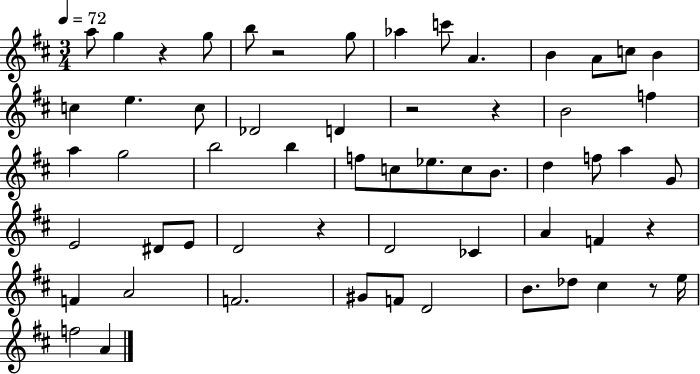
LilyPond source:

{
  \clef treble
  \numericTimeSignature
  \time 3/4
  \key d \major
  \tempo 4 = 72
  a''8 g''4 r4 g''8 | b''8 r2 g''8 | aes''4 c'''8 a'4. | b'4 a'8 c''8 b'4 | \break c''4 e''4. c''8 | des'2 d'4 | r2 r4 | b'2 f''4 | \break a''4 g''2 | b''2 b''4 | f''8 c''8 ees''8. c''8 b'8. | d''4 f''8 a''4 g'8 | \break e'2 dis'8 e'8 | d'2 r4 | d'2 ces'4 | a'4 f'4 r4 | \break f'4 a'2 | f'2. | gis'8 f'8 d'2 | b'8. des''8 cis''4 r8 e''16 | \break f''2 a'4 | \bar "|."
}